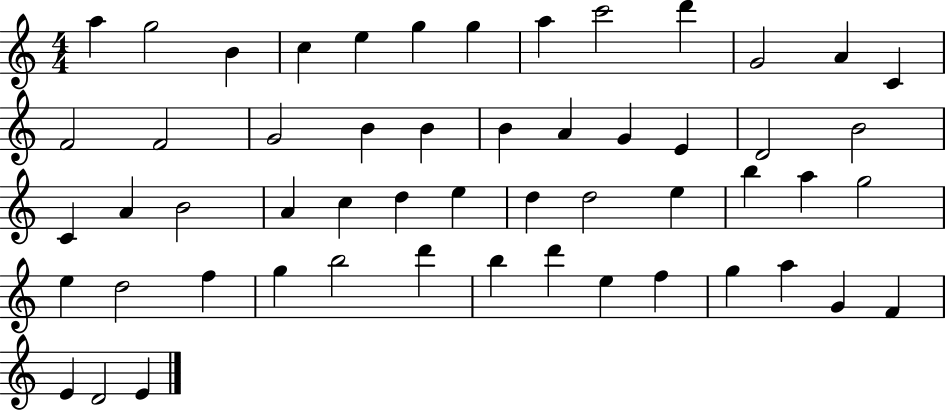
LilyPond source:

{
  \clef treble
  \numericTimeSignature
  \time 4/4
  \key c \major
  a''4 g''2 b'4 | c''4 e''4 g''4 g''4 | a''4 c'''2 d'''4 | g'2 a'4 c'4 | \break f'2 f'2 | g'2 b'4 b'4 | b'4 a'4 g'4 e'4 | d'2 b'2 | \break c'4 a'4 b'2 | a'4 c''4 d''4 e''4 | d''4 d''2 e''4 | b''4 a''4 g''2 | \break e''4 d''2 f''4 | g''4 b''2 d'''4 | b''4 d'''4 e''4 f''4 | g''4 a''4 g'4 f'4 | \break e'4 d'2 e'4 | \bar "|."
}